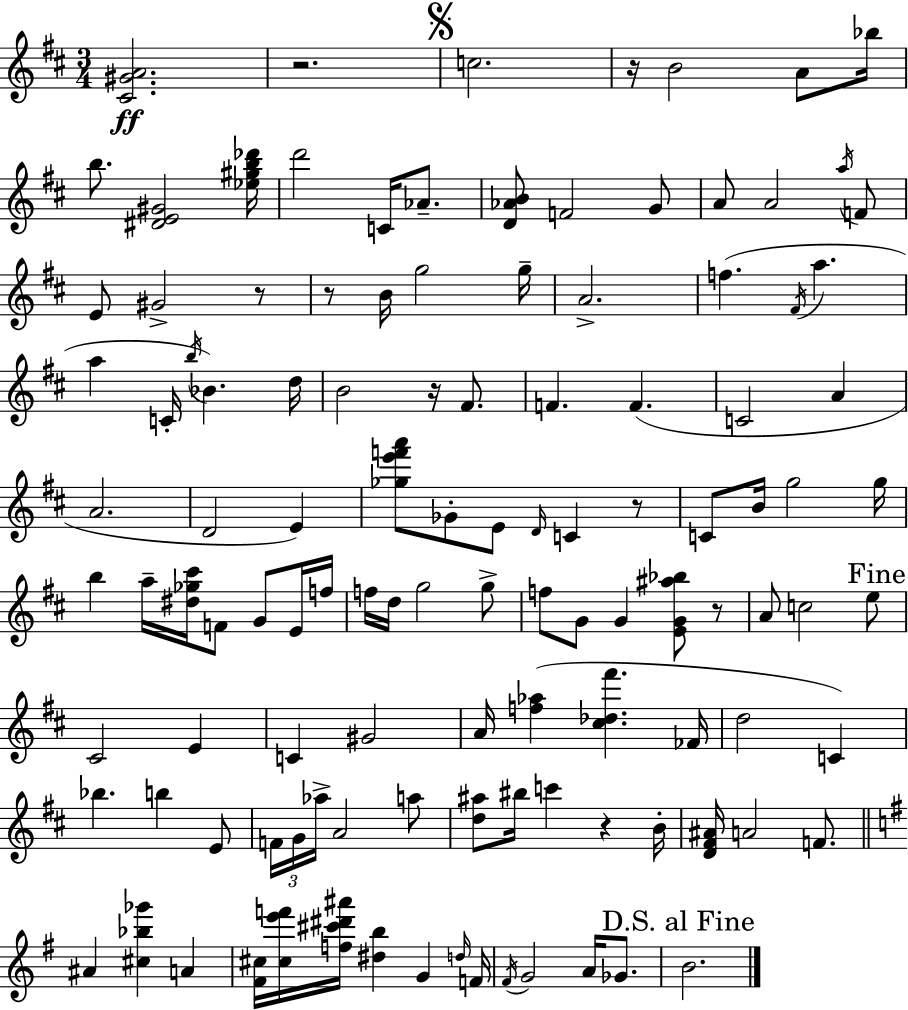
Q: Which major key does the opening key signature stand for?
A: D major